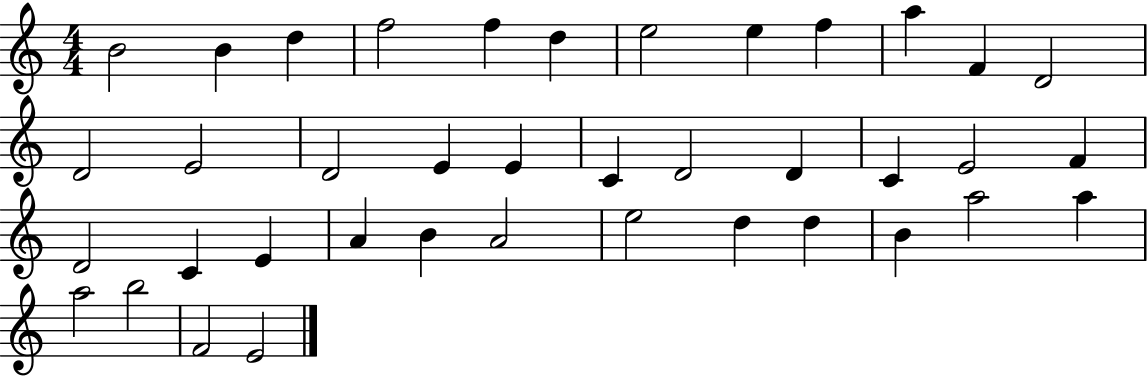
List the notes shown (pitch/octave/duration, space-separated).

B4/h B4/q D5/q F5/h F5/q D5/q E5/h E5/q F5/q A5/q F4/q D4/h D4/h E4/h D4/h E4/q E4/q C4/q D4/h D4/q C4/q E4/h F4/q D4/h C4/q E4/q A4/q B4/q A4/h E5/h D5/q D5/q B4/q A5/h A5/q A5/h B5/h F4/h E4/h